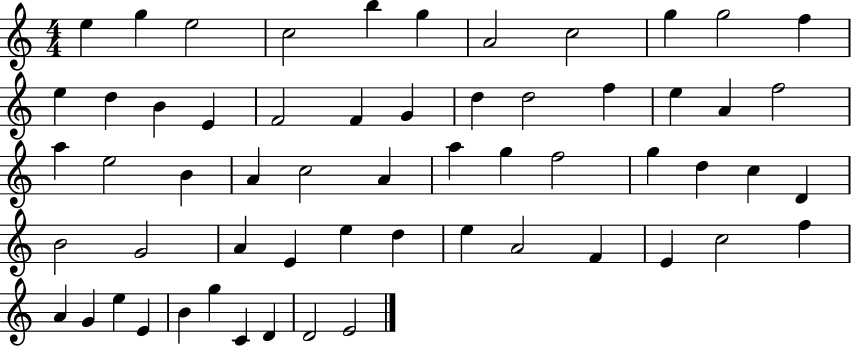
X:1
T:
M:4/4
L:1/8
K:C
e2 g2 e4 | c4 b2 g2 | A4 c4 | g2 g4 f2 |
e2 d2 B2 E2 | F4 F2 G2 | d2 d4 f2 | e2 A2 f4 |
a2 e4 B2 | A2 c4 A2 | a2 g2 f4 | g2 d2 c2 D2 |
B4 G4 | A2 E2 e2 d2 | e2 A4 F2 | E2 c4 f2 |
A2 G2 e2 E2 | B2 g2 C2 D2 | D4 E4 |]